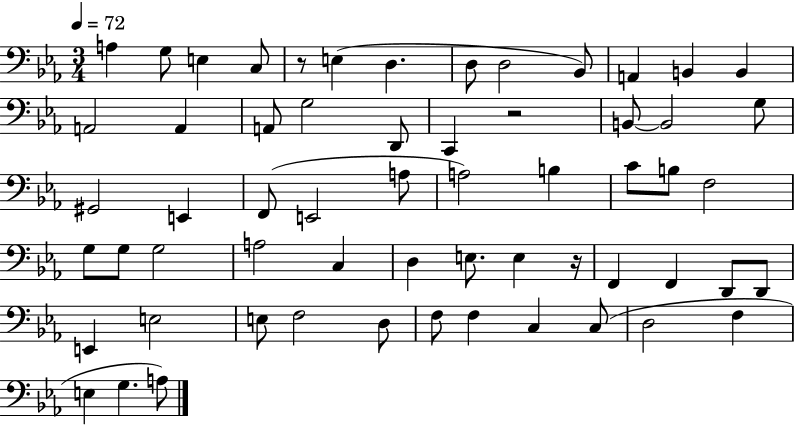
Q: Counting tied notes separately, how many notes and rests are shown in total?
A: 60